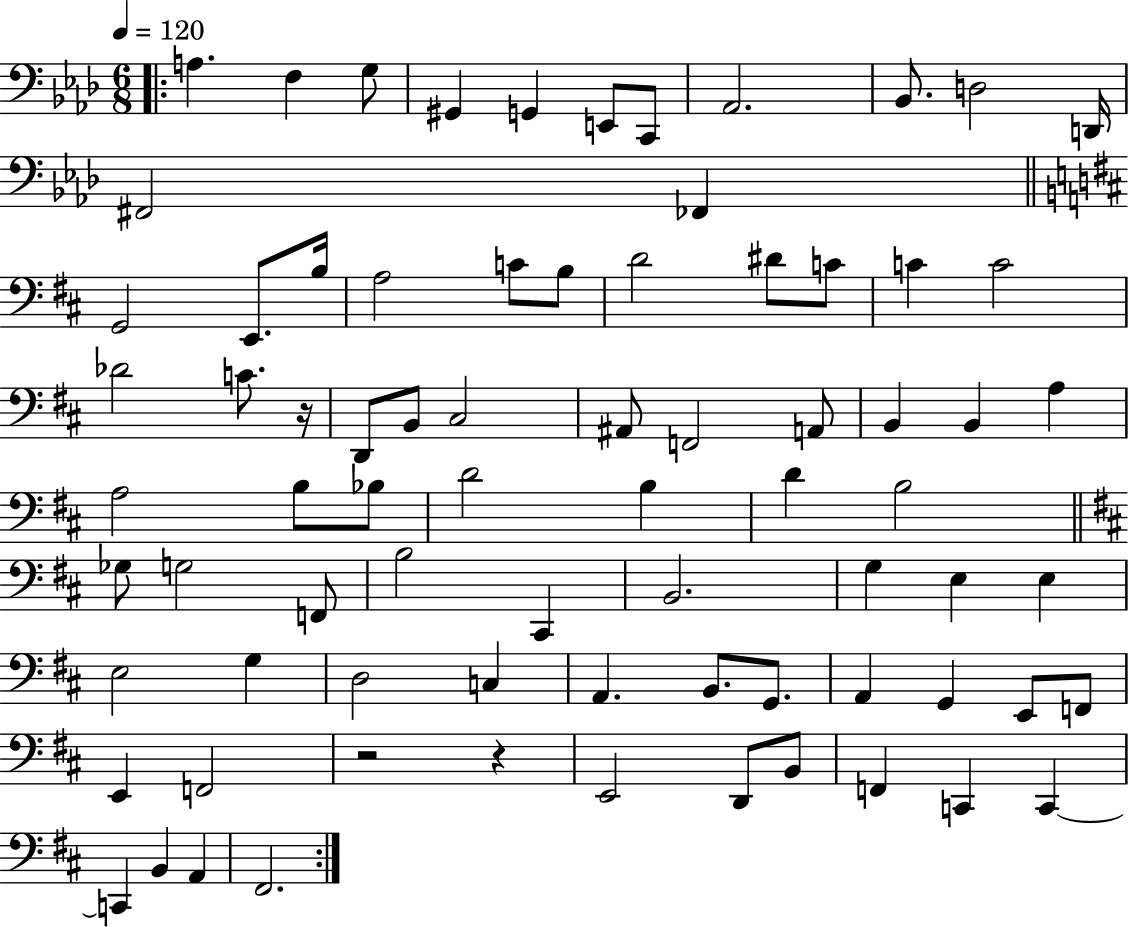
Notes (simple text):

A3/q. F3/q G3/e G#2/q G2/q E2/e C2/e Ab2/h. Bb2/e. D3/h D2/s F#2/h Fb2/q G2/h E2/e. B3/s A3/h C4/e B3/e D4/h D#4/e C4/e C4/q C4/h Db4/h C4/e. R/s D2/e B2/e C#3/h A#2/e F2/h A2/e B2/q B2/q A3/q A3/h B3/e Bb3/e D4/h B3/q D4/q B3/h Gb3/e G3/h F2/e B3/h C#2/q B2/h. G3/q E3/q E3/q E3/h G3/q D3/h C3/q A2/q. B2/e. G2/e. A2/q G2/q E2/e F2/e E2/q F2/h R/h R/q E2/h D2/e B2/e F2/q C2/q C2/q C2/q B2/q A2/q F#2/h.